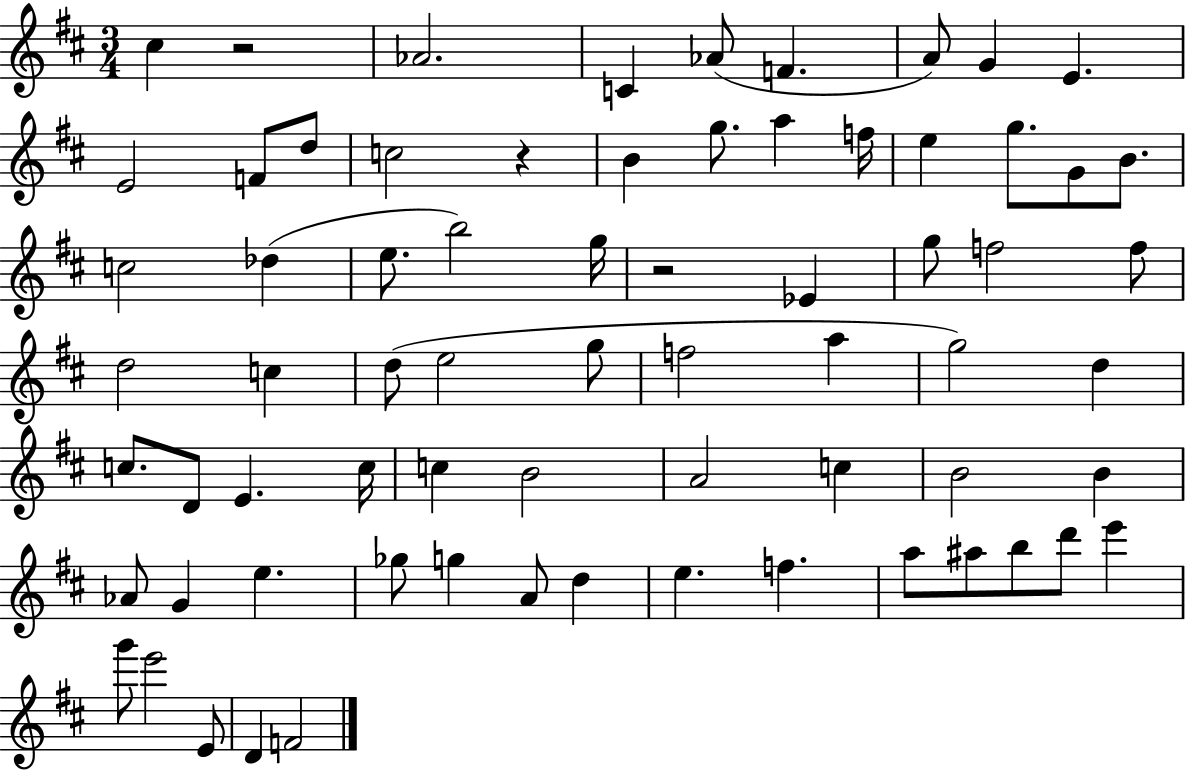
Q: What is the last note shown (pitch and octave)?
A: F4